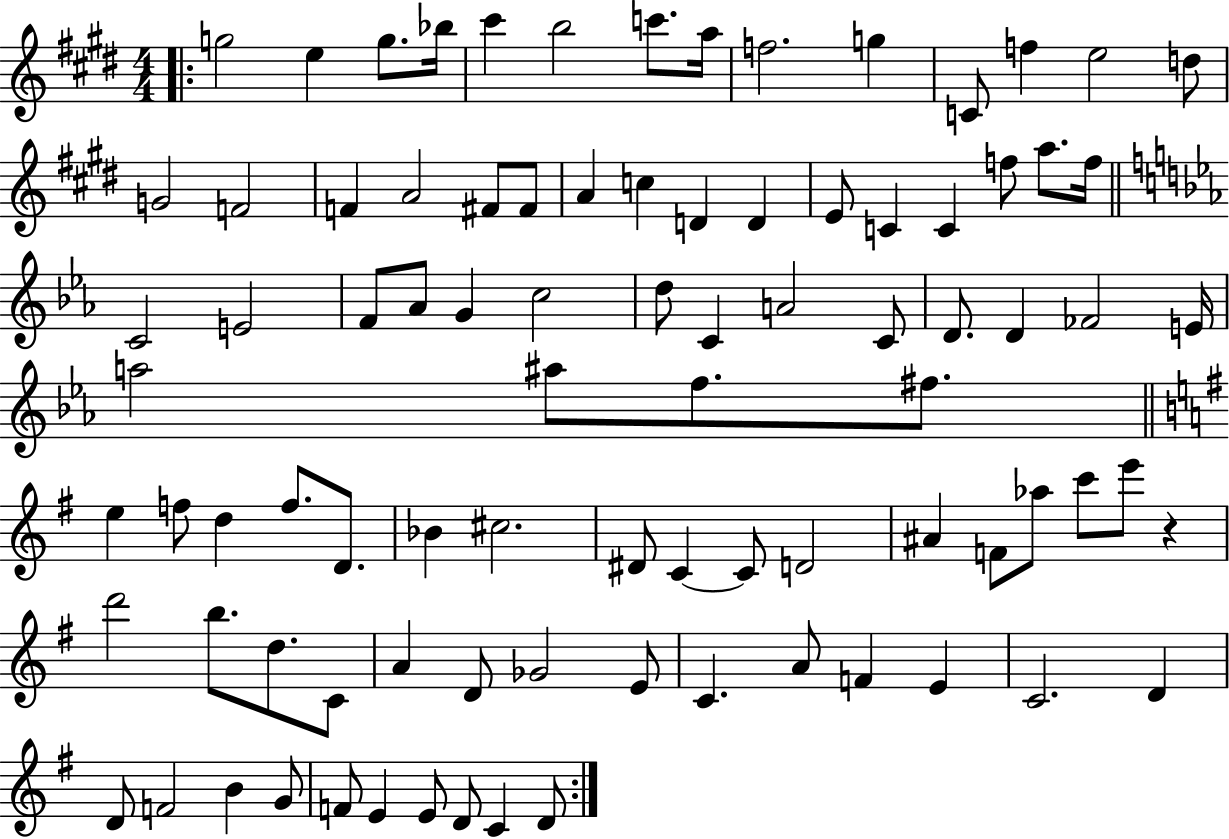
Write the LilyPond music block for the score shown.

{
  \clef treble
  \numericTimeSignature
  \time 4/4
  \key e \major
  \repeat volta 2 { \bar ".|:" g''2 e''4 g''8. bes''16 | cis'''4 b''2 c'''8. a''16 | f''2. g''4 | c'8 f''4 e''2 d''8 | \break g'2 f'2 | f'4 a'2 fis'8 fis'8 | a'4 c''4 d'4 d'4 | e'8 c'4 c'4 f''8 a''8. f''16 | \break \bar "||" \break \key ees \major c'2 e'2 | f'8 aes'8 g'4 c''2 | d''8 c'4 a'2 c'8 | d'8. d'4 fes'2 e'16 | \break a''2 ais''8 f''8. fis''8. | \bar "||" \break \key e \minor e''4 f''8 d''4 f''8. d'8. | bes'4 cis''2. | dis'8 c'4~ c'8 d'2 | ais'4 f'8 aes''8 c'''8 e'''8 r4 | \break d'''2 b''8. d''8. c'8 | a'4 d'8 ges'2 e'8 | c'4. a'8 f'4 e'4 | c'2. d'4 | \break d'8 f'2 b'4 g'8 | f'8 e'4 e'8 d'8 c'4 d'8 | }
}